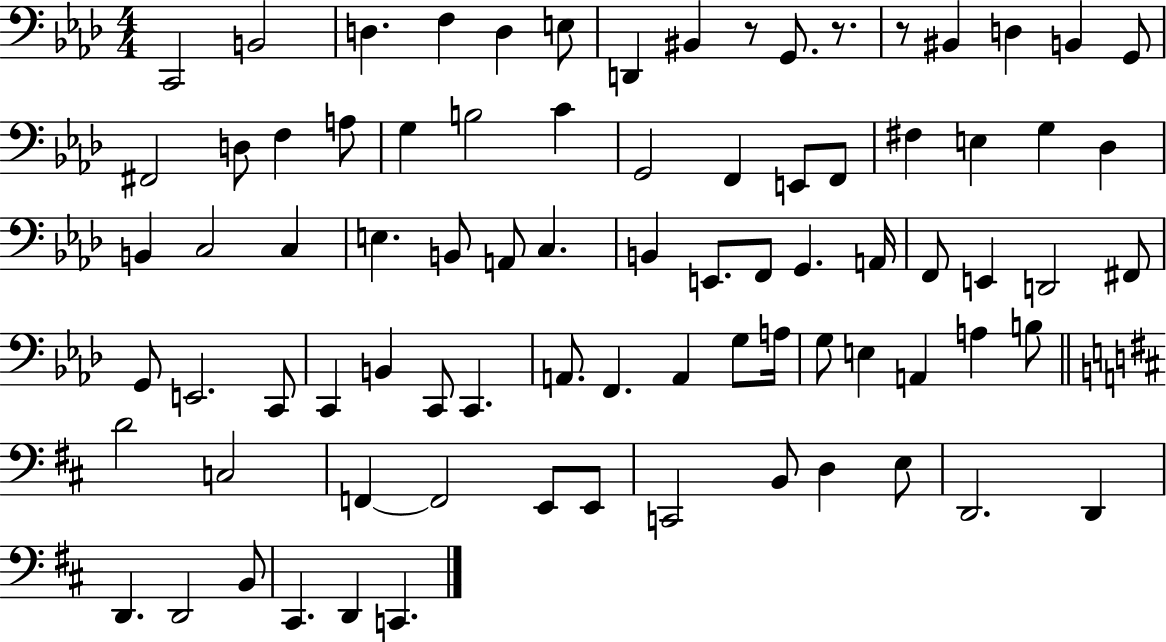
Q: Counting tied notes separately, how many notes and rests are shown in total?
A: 82